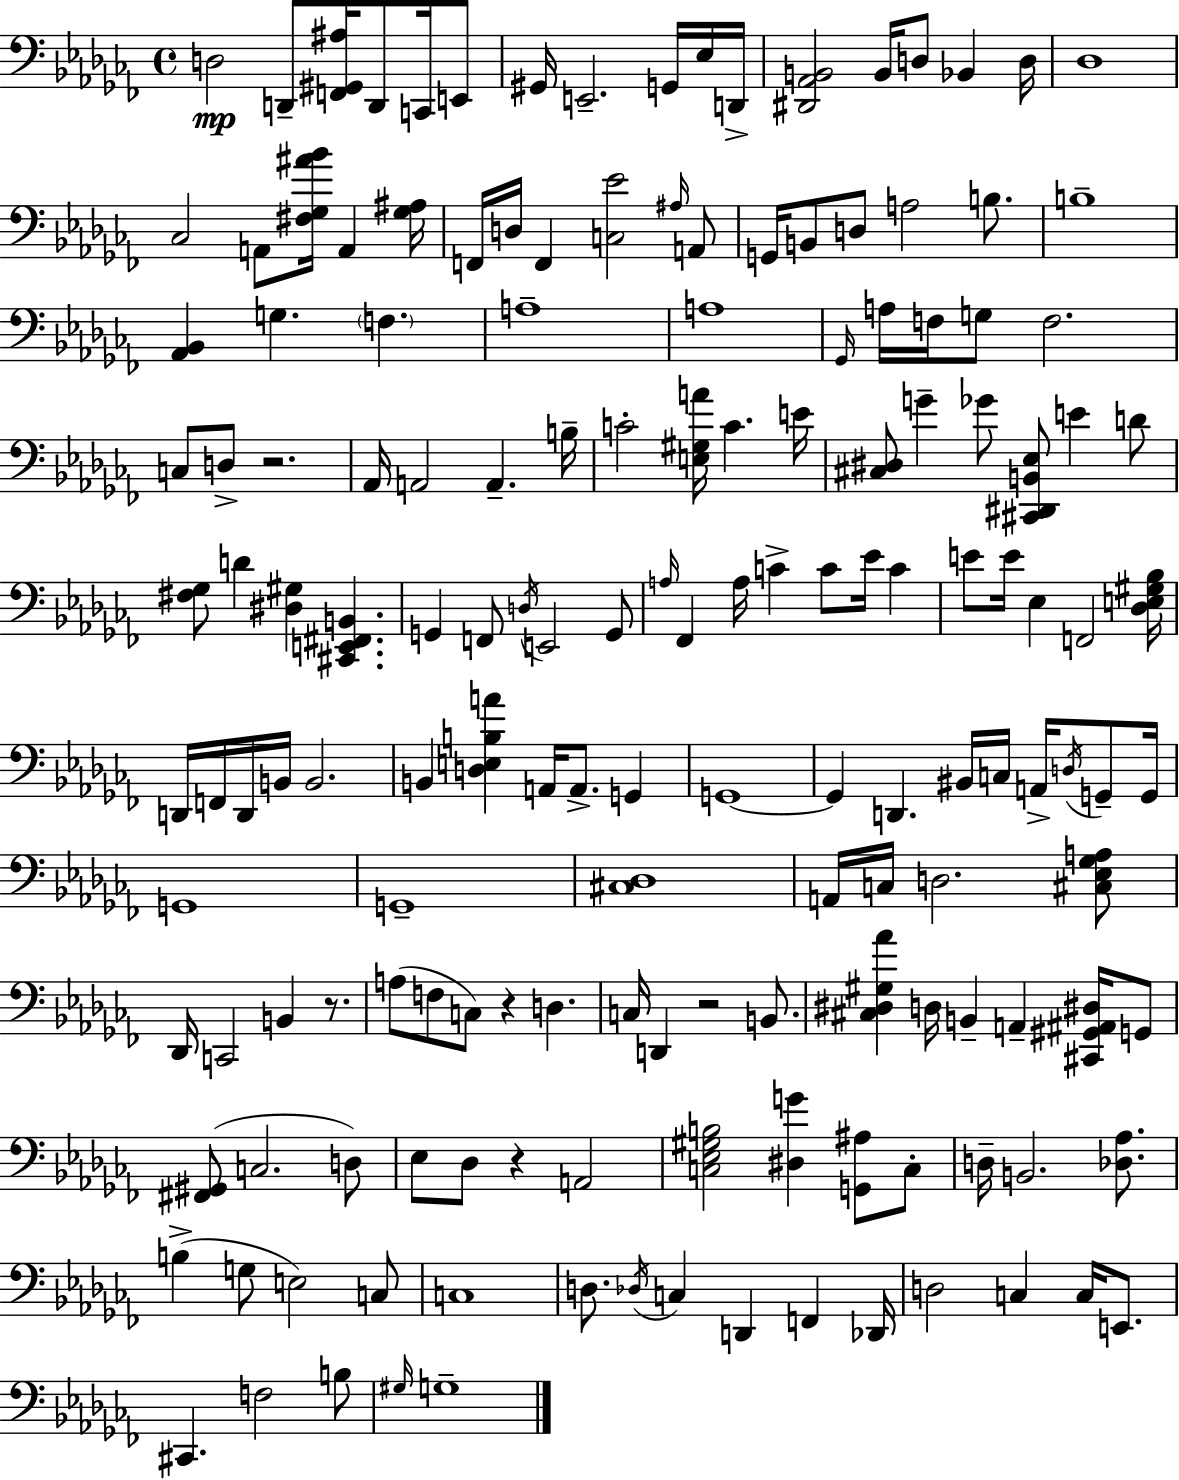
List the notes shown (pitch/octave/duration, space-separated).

D3/h D2/e [F2,G#2,A#3]/s D2/e C2/s E2/e G#2/s E2/h. G2/s Eb3/s D2/s [D#2,Ab2,B2]/h B2/s D3/e Bb2/q D3/s Db3/w Cb3/h A2/e [F#3,Gb3,A#4,Bb4]/s A2/q [Gb3,A#3]/s F2/s D3/s F2/q [C3,Eb4]/h {A#3/s} A2/e G2/s B2/e D3/e A3/h B3/e. B3/w [Ab2,Bb2]/q G3/q. F3/q. A3/w A3/w {Gb2/s} A3/s F3/s G3/e F3/h. C3/e D3/e R/h. Ab2/s A2/h A2/q. B3/s C4/h [E3,G#3,A4]/s C4/q. E4/s [C#3,D#3]/e G4/q Gb4/e [C#2,D#2,B2,Eb3]/e E4/q D4/e [F#3,Gb3]/e D4/q [D#3,G#3]/q [C#2,E2,F#2,B2]/q. G2/q F2/e {D3/s} E2/h G2/e {A3/s} Fb2/q A3/s C4/q C4/e Eb4/s C4/q E4/e E4/s Eb3/q F2/h [Db3,E3,G#3,Bb3]/s D2/s F2/s D2/s B2/s B2/h. B2/q [D3,E3,B3,A4]/q A2/s A2/e. G2/q G2/w G2/q D2/q. B#2/s C3/s A2/s {D3/s} G2/e G2/s G2/w G2/w [C#3,Db3]/w A2/s C3/s D3/h. [C#3,Eb3,Gb3,A3]/e Db2/s C2/h B2/q R/e. A3/e F3/e C3/e R/q D3/q. C3/s D2/q R/h B2/e. [C#3,D#3,G#3,Ab4]/q D3/s B2/q A2/q [C#2,G#2,A#2,D#3]/s G2/e [F#2,G#2]/e C3/h. D3/e Eb3/e Db3/e R/q A2/h [C3,Eb3,G#3,B3]/h [D#3,G4]/q [G2,A#3]/e C3/e D3/s B2/h. [Db3,Ab3]/e. B3/q G3/e E3/h C3/e C3/w D3/e. {Db3/s} C3/q D2/q F2/q Db2/s D3/h C3/q C3/s E2/e. C#2/q. F3/h B3/e {G#3/s} G3/w